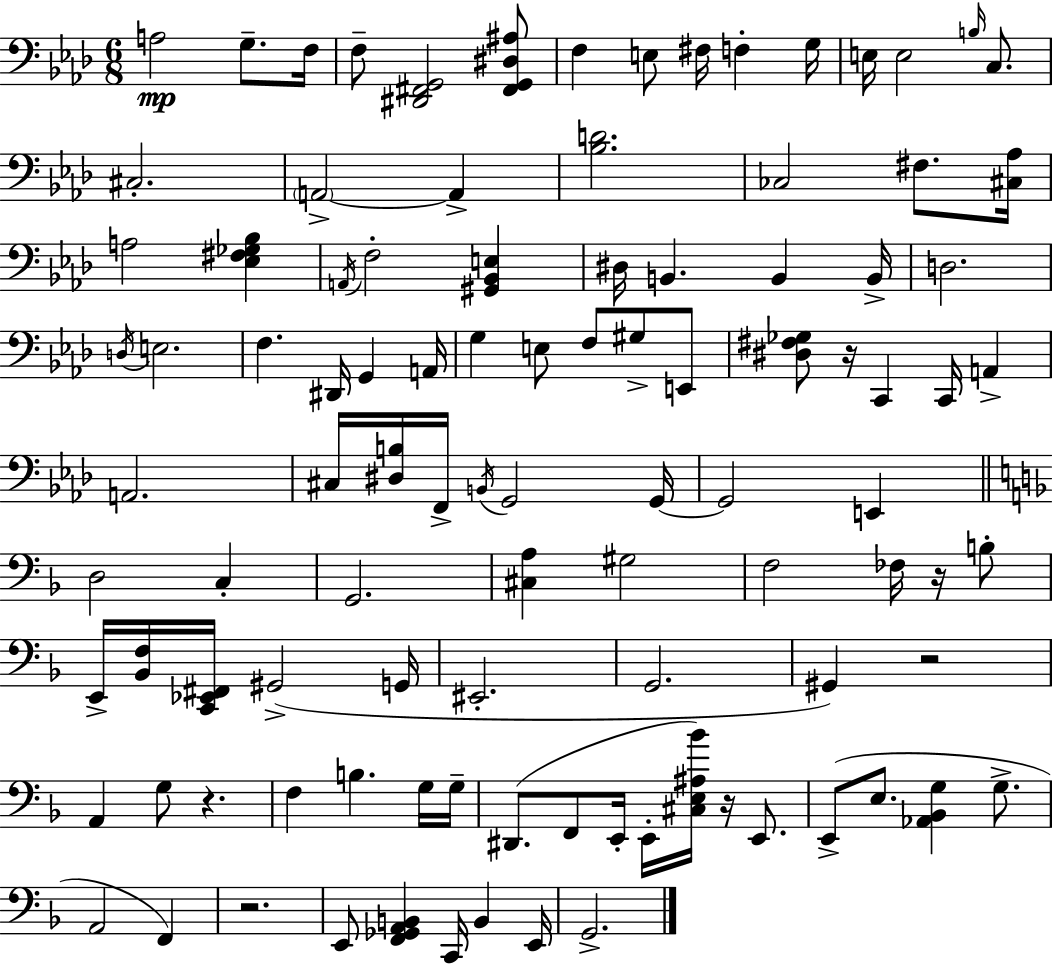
{
  \clef bass
  \numericTimeSignature
  \time 6/8
  \key aes \major
  a2\mp g8.-- f16 | f8-- <dis, fis, g,>2 <fis, g, dis ais>8 | f4 e8 fis16 f4-. g16 | e16 e2 \grace { b16 } c8. | \break cis2.-. | \parenthesize a,2->~ a,4-> | <bes d'>2. | ces2 fis8. <cis aes>16 | \break a2 <ees fis ges bes>4 | \acciaccatura { a,16 } f2-. <gis, bes, e>4 | dis16 b,4. b,4 b,16-> | d2. | \break \acciaccatura { d16 } e2. | f4. dis,16 g,4 a,16 | g4 e8 f8 gis8-> e,8 | <dis fis ges>8 r16 c,4 c,16 a,4-> | \break a,2. | cis16 <dis b>16 f,16-> \acciaccatura { b,16 } g,2 g,16~ | g,2 e,4 | \bar "||" \break \key f \major d2 c4-. | g,2. | <cis a>4 gis2 | f2 fes16 r16 b8-. | \break e,16-> <bes, f>16 <c, ees, fis,>16 gis,2->( g,16 | eis,2.-. | g,2. | gis,4) r2 | \break a,4 g8 r4. | f4 b4. g16 g16-- | dis,8.( f,8 e,16-. e,16-. <cis e ais bes'>16) r16 e,8. | e,8->( e8. <aes, bes, g>4 g8.-> | \break a,2 f,4) | r2. | e,8 <f, ges, a, b,>4 c,16 b,4 e,16 | g,2.-> | \break \bar "|."
}